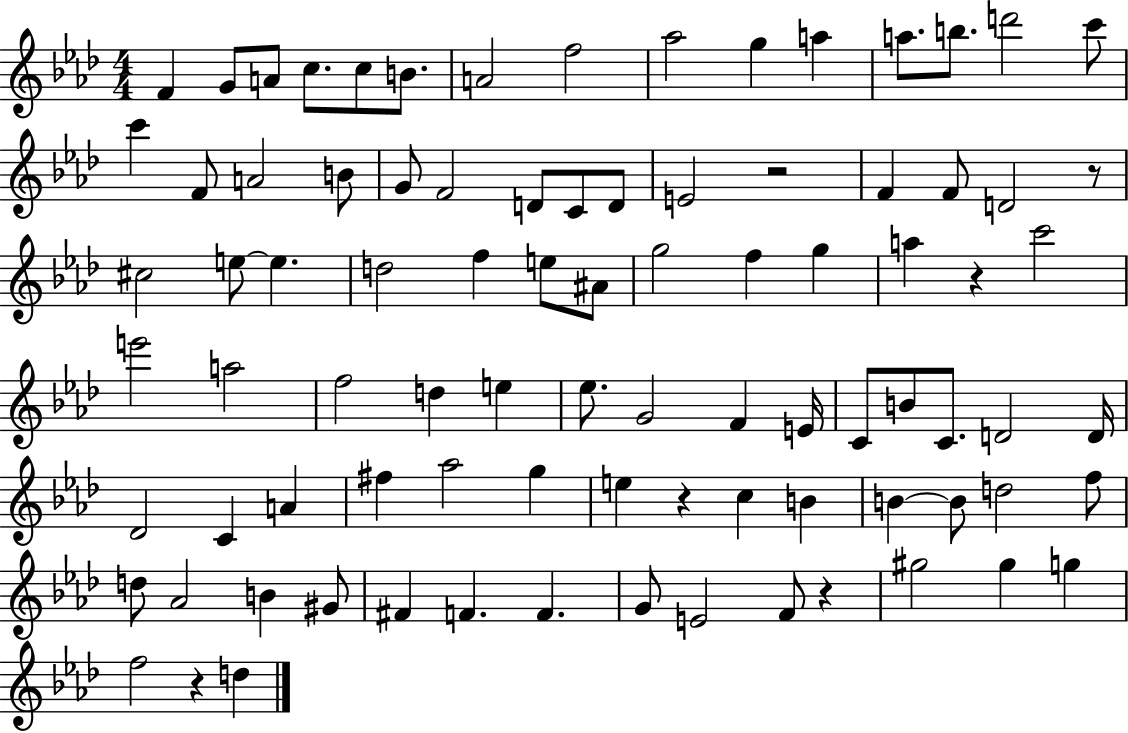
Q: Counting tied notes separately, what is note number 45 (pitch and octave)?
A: E5